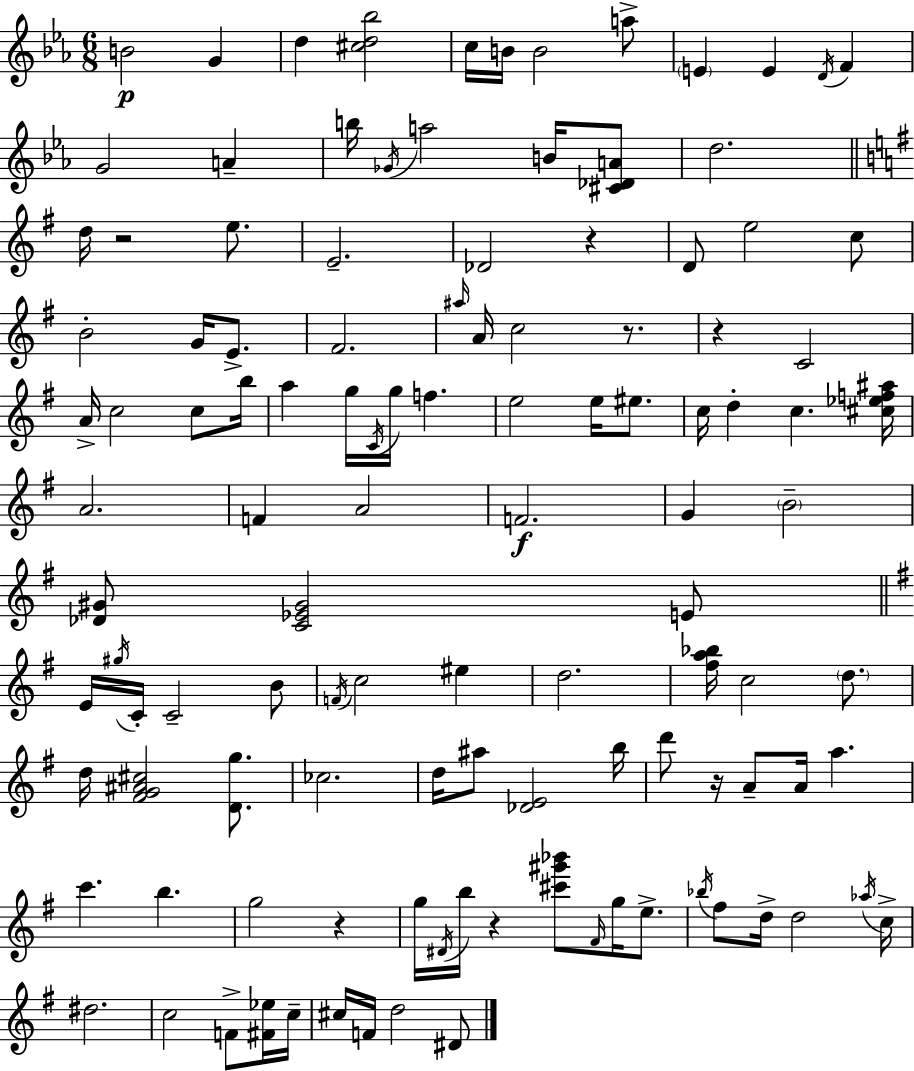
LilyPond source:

{
  \clef treble
  \numericTimeSignature
  \time 6/8
  \key ees \major
  b'2\p g'4 | d''4 <cis'' d'' bes''>2 | c''16 b'16 b'2 a''8-> | \parenthesize e'4 e'4 \acciaccatura { d'16 } f'4 | \break g'2 a'4-- | b''16 \acciaccatura { ges'16 } a''2 b'16 <cis' des' a'>8 | d''2. | \bar "||" \break \key e \minor d''16 r2 e''8. | e'2.-- | des'2 r4 | d'8 e''2 c''8 | \break b'2-. g'16 e'8.-> | fis'2. | \grace { ais''16 } a'16 c''2 r8. | r4 c'2 | \break a'16-> c''2 c''8 b''16 | a''4 g''16 \acciaccatura { c'16 } g''16 f''4. | e''2 e''16 eis''8. | c''16 d''4-. c''4. <cis'' ees'' f'' ais''>16 | \break a'2. | f'4 a'2 | f'2.\f | g'4 \parenthesize b'2-- | \break <des' gis'>8 <c' ees' gis'>2 e'8 | \bar "||" \break \key g \major e'16 \acciaccatura { gis''16 } c'16-. c'2-- b'8 | \acciaccatura { f'16 } c''2 eis''4 | d''2. | <fis'' a'' bes''>16 c''2 \parenthesize d''8. | \break d''16 <fis' g' ais' cis''>2 <d' g''>8. | ces''2. | d''16 ais''8 <des' e'>2 b''16 | d'''8 r16 a'8-- a'16 a''4. | \break c'''4. b''4. | g''2 r4 | g''16 \acciaccatura { dis'16 } b''16 r4 <cis''' gis''' bes'''>8 \grace { fis'16 } g''16 e''8.-> | \acciaccatura { bes''16 } fis''8 d''16-> d''2 \acciaccatura { aes''16 } c''16-> | \break dis''2. | c''2 f'8-> <fis' ees''>16 c''16-- | cis''16 f'16 d''2 dis'8 | \bar "|."
}